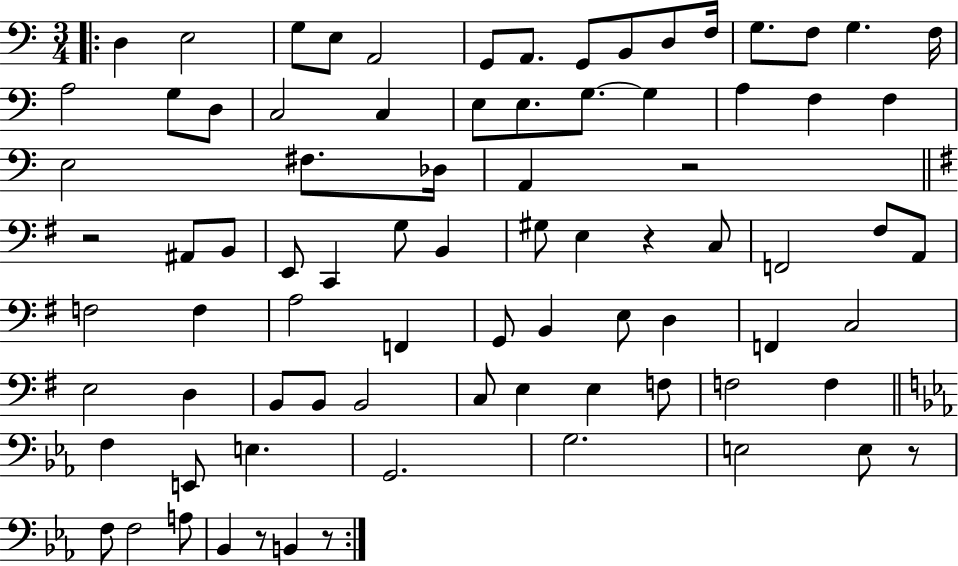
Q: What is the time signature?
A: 3/4